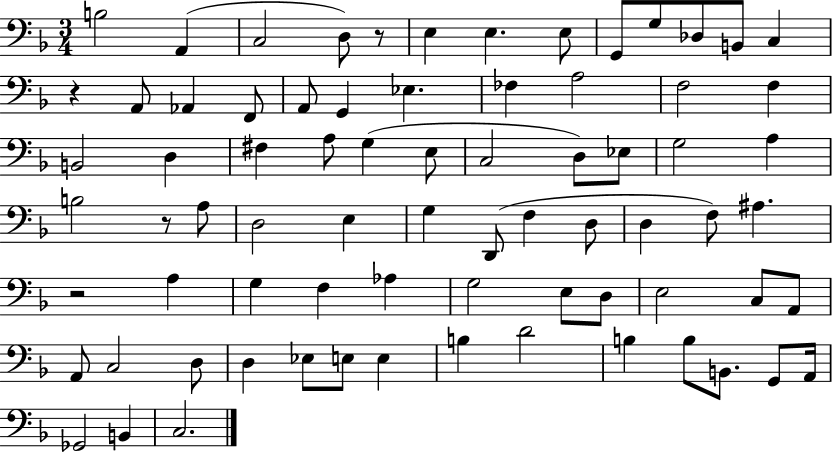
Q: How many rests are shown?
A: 4